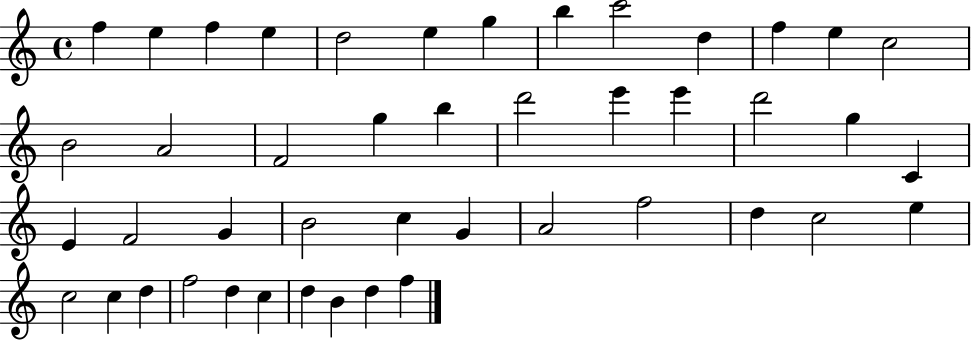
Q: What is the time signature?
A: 4/4